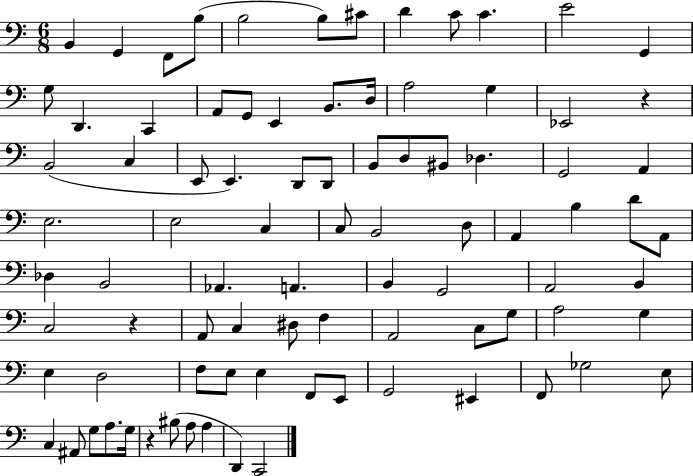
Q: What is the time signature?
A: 6/8